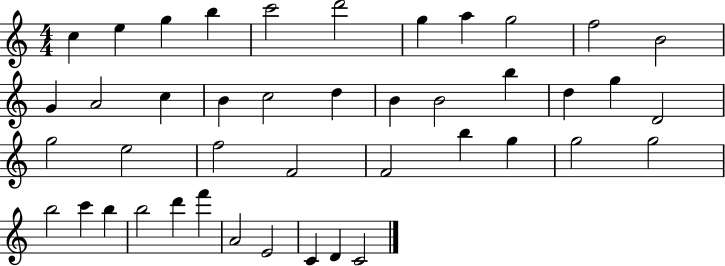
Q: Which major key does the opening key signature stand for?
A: C major